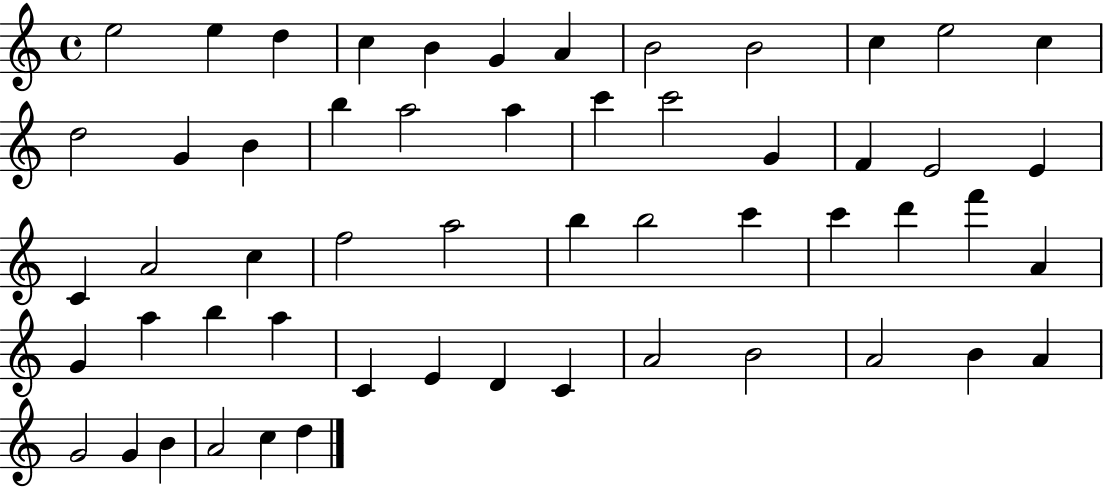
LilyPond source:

{
  \clef treble
  \time 4/4
  \defaultTimeSignature
  \key c \major
  e''2 e''4 d''4 | c''4 b'4 g'4 a'4 | b'2 b'2 | c''4 e''2 c''4 | \break d''2 g'4 b'4 | b''4 a''2 a''4 | c'''4 c'''2 g'4 | f'4 e'2 e'4 | \break c'4 a'2 c''4 | f''2 a''2 | b''4 b''2 c'''4 | c'''4 d'''4 f'''4 a'4 | \break g'4 a''4 b''4 a''4 | c'4 e'4 d'4 c'4 | a'2 b'2 | a'2 b'4 a'4 | \break g'2 g'4 b'4 | a'2 c''4 d''4 | \bar "|."
}